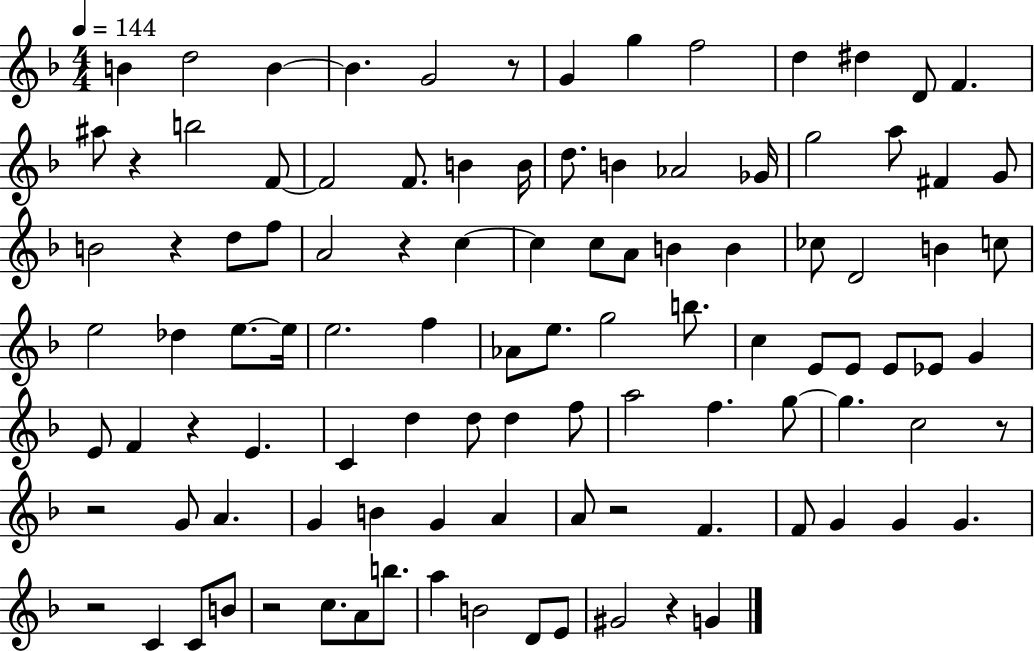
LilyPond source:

{
  \clef treble
  \numericTimeSignature
  \time 4/4
  \key f \major
  \tempo 4 = 144
  b'4 d''2 b'4~ | b'4. g'2 r8 | g'4 g''4 f''2 | d''4 dis''4 d'8 f'4. | \break ais''8 r4 b''2 f'8~ | f'2 f'8. b'4 b'16 | d''8. b'4 aes'2 ges'16 | g''2 a''8 fis'4 g'8 | \break b'2 r4 d''8 f''8 | a'2 r4 c''4~ | c''4 c''8 a'8 b'4 b'4 | ces''8 d'2 b'4 c''8 | \break e''2 des''4 e''8.~ e''16 | e''2. f''4 | aes'8 e''8. g''2 b''8. | c''4 e'8 e'8 e'8 ees'8 g'4 | \break e'8 f'4 r4 e'4. | c'4 d''4 d''8 d''4 f''8 | a''2 f''4. g''8~ | g''4. c''2 r8 | \break r2 g'8 a'4. | g'4 b'4 g'4 a'4 | a'8 r2 f'4. | f'8 g'4 g'4 g'4. | \break r2 c'4 c'8 b'8 | r2 c''8. a'8 b''8. | a''4 b'2 d'8 e'8 | gis'2 r4 g'4 | \break \bar "|."
}